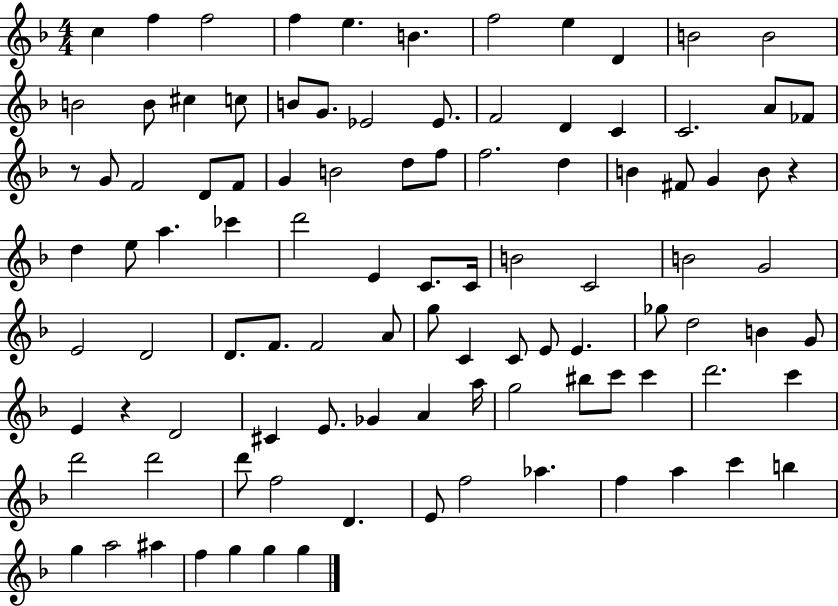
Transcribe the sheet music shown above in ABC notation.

X:1
T:
M:4/4
L:1/8
K:F
c2 f2 f4 | f2 e3 =B3 | f4 e2 D2 | =B4 =B4 |
=B4 =B ^c2 =c | =B G3/2 _E4 _E3/2 | F4 D2 C2 | C6 A _F |
z G F4 D F | G2 =B4 d f | f6 d2 | =B2 ^F G2 =B z2 |
d2 e a3 _c'2 | d'4 E2 C3/2 C/2 | =B4 C4 | =B4 G4 |
E4 D4 | D3/2 F3/2 F4 A | g C2 C E E3 | _g d4 =B2 =G |
E2 z2 D4 | ^C2 E3/2 _G2 A2 a/2 | g4 ^b c' c'2 | d'6 c'2 |
d'4 d'4 | d' f4 D3 | E f4 _a3 | f2 a2 c'2 =b2 |
g2 a4 ^a2 | f2 g2 g2 g2 |]